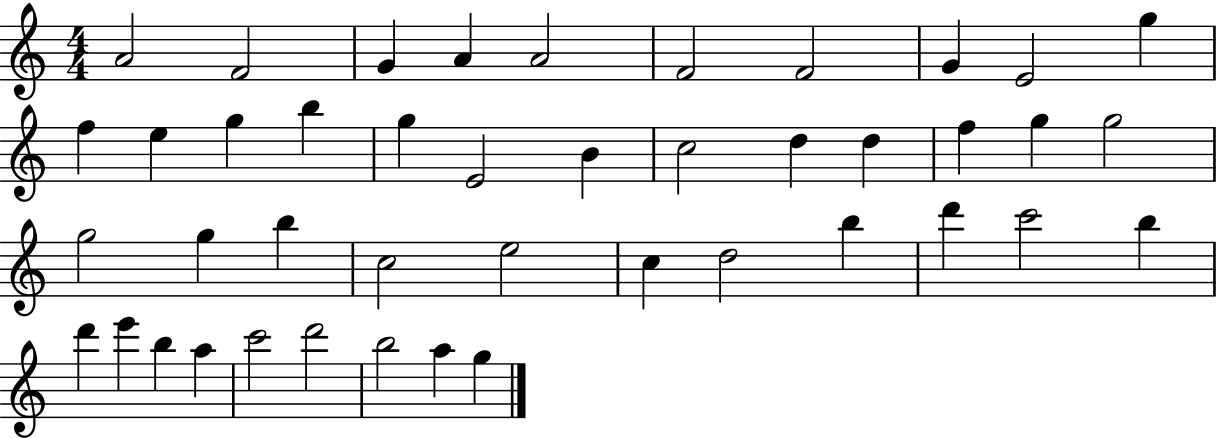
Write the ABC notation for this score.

X:1
T:
M:4/4
L:1/8
K:C
A4 F4 | G2 A2 A4 | F4 F4 | G2 E4 g2 |
f2 e2 g2 b2 | g2 E4 B2 | c4 d2 d2 | f2 g2 g4 |
g4 g2 b2 | c4 e4 | c2 d4 b2 | d'2 c'4 b2 |
d'2 e'2 b2 a2 | c'4 d'4 | b4 a2 g2 |]